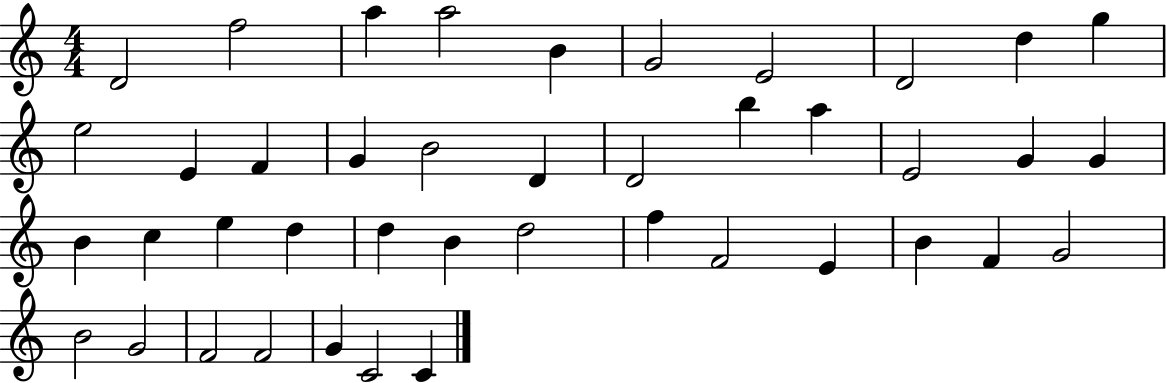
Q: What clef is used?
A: treble